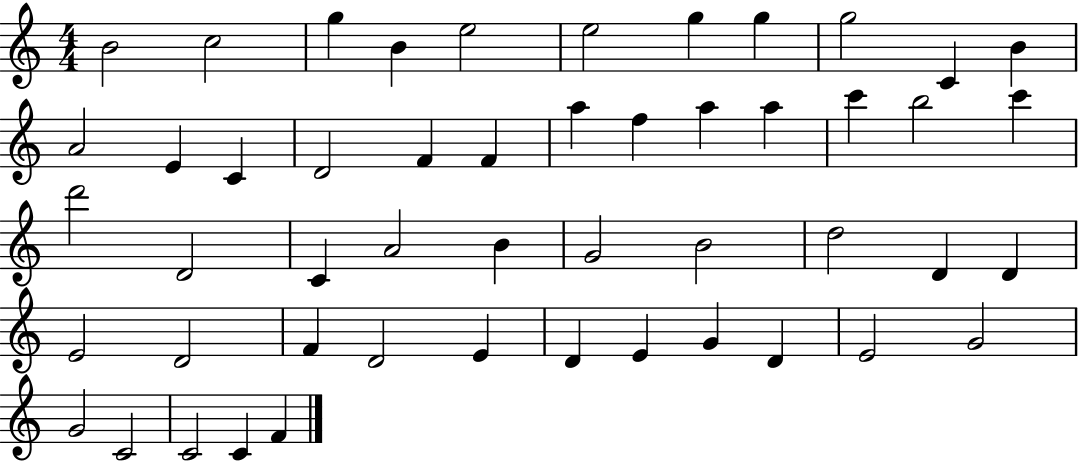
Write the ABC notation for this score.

X:1
T:
M:4/4
L:1/8
K:C
B4 c4 | g2 B2 e4 | e4 g2 g2 | g4 C2 B2 |
A4 E2 C2 | D4 F2 F2 | a2 f2 a2 a2 | c'2 b4 c'2 |
d'4 D4 | C2 A4 B2 | G4 B4 | d4 D2 D2 |
E4 D4 | F2 D4 E2 | D2 E2 G2 D2 | E4 G4 |
G4 C4 | C4 C2 F2 |]